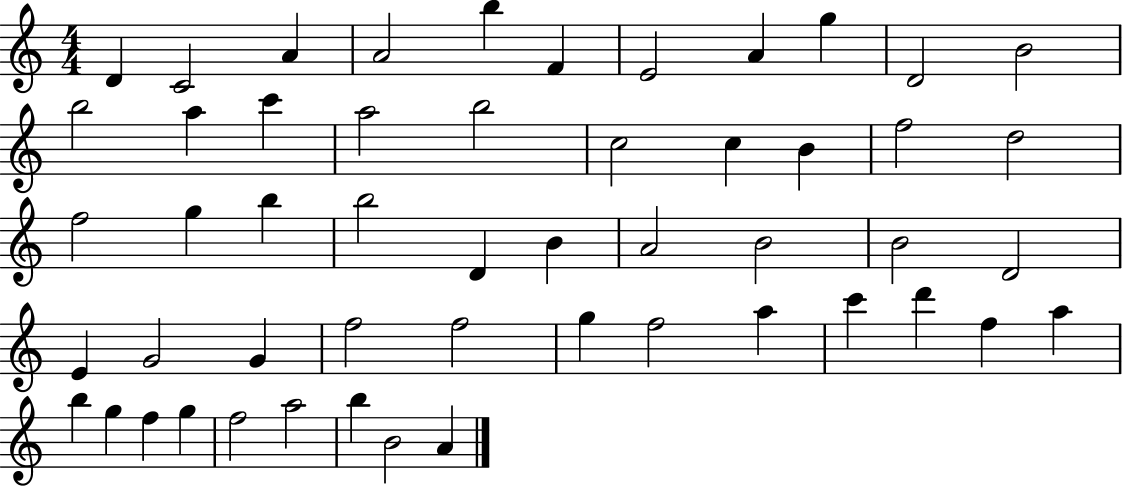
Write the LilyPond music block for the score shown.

{
  \clef treble
  \numericTimeSignature
  \time 4/4
  \key c \major
  d'4 c'2 a'4 | a'2 b''4 f'4 | e'2 a'4 g''4 | d'2 b'2 | \break b''2 a''4 c'''4 | a''2 b''2 | c''2 c''4 b'4 | f''2 d''2 | \break f''2 g''4 b''4 | b''2 d'4 b'4 | a'2 b'2 | b'2 d'2 | \break e'4 g'2 g'4 | f''2 f''2 | g''4 f''2 a''4 | c'''4 d'''4 f''4 a''4 | \break b''4 g''4 f''4 g''4 | f''2 a''2 | b''4 b'2 a'4 | \bar "|."
}